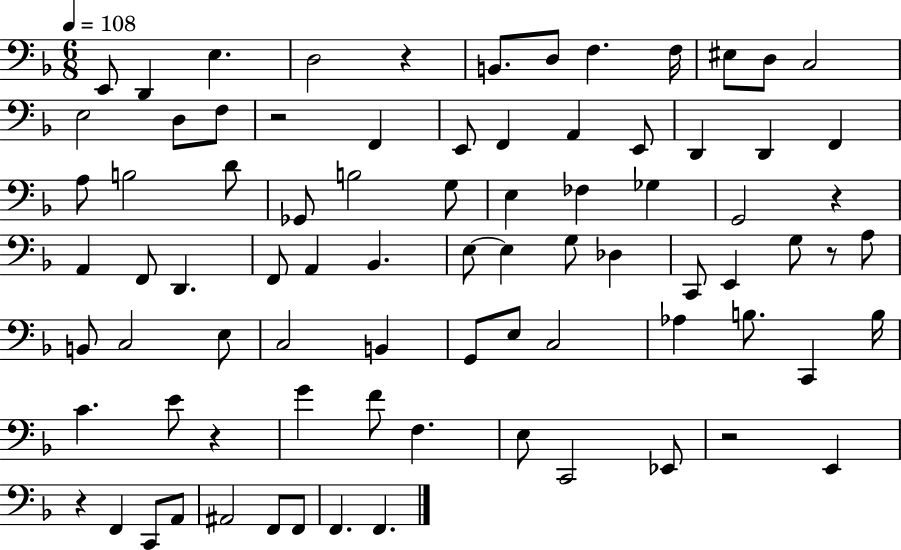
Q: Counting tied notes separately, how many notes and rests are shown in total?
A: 82